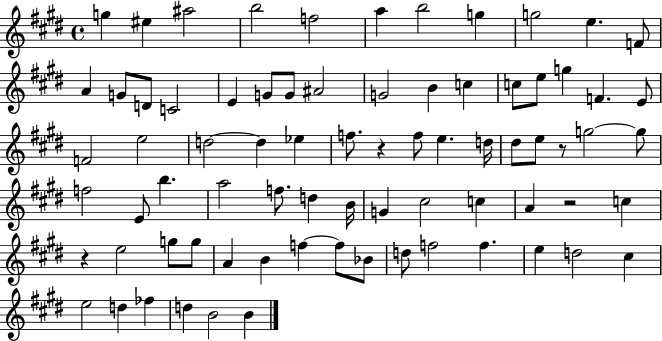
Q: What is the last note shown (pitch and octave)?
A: B4